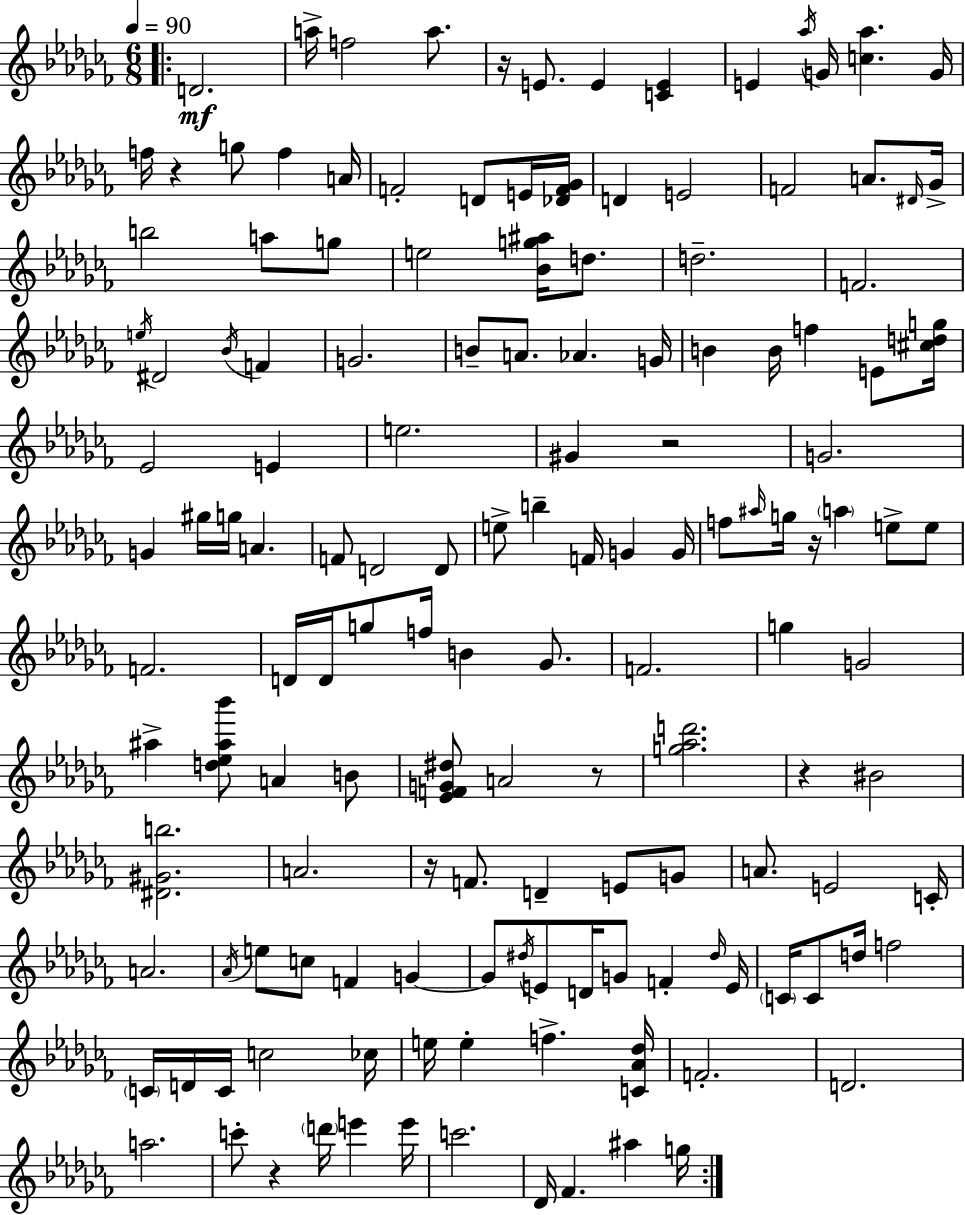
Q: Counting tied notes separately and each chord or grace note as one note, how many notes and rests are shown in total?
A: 145